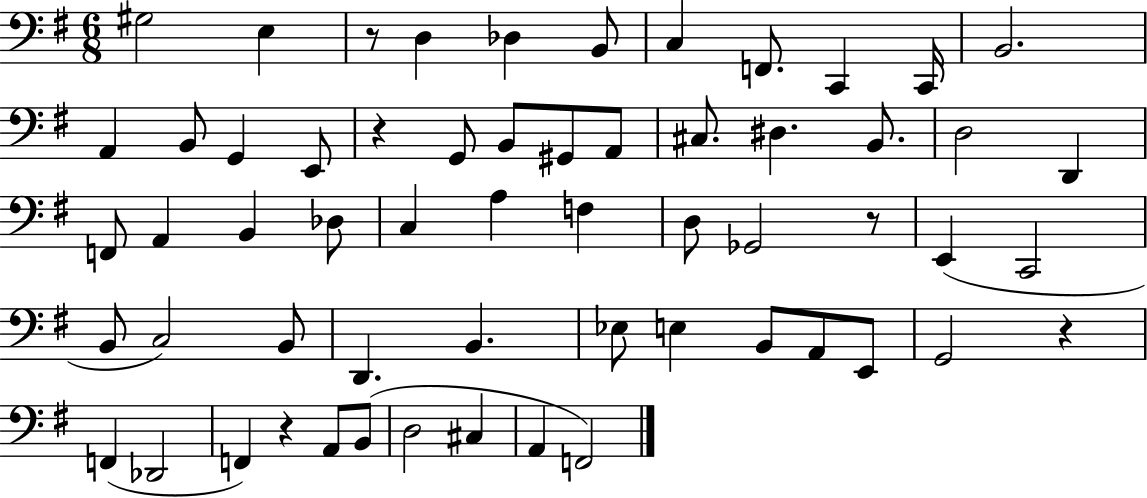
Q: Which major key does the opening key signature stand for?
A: G major